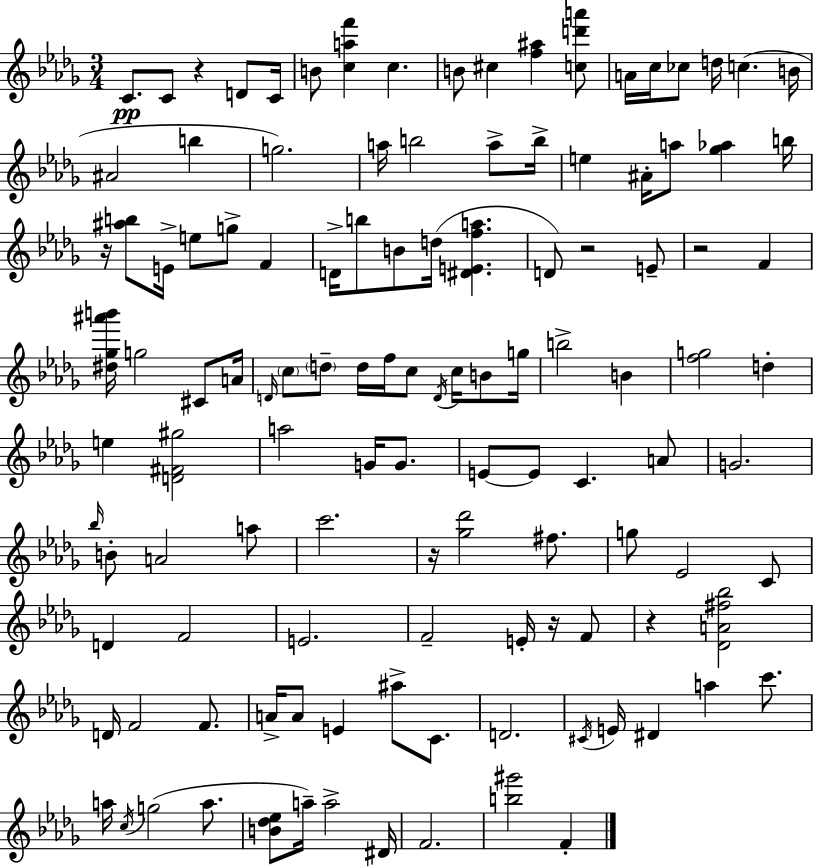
{
  \clef treble
  \numericTimeSignature
  \time 3/4
  \key bes \minor
  c'8.\pp c'8 r4 d'8 c'16 | b'8 <c'' a'' f'''>4 c''4. | b'8 cis''4 <f'' ais''>4 <c'' d''' a'''>8 | a'16 c''16 ces''8 d''16 c''4.( b'16 | \break ais'2 b''4 | g''2.) | a''16 b''2 a''8-> b''16-> | e''4 ais'16-. a''8 <ges'' aes''>4 b''16 | \break r16 <ais'' b''>8 e'16-> e''8 g''8-> f'4 | d'16-> b''8 b'8 d''16( <dis' e' f'' a''>4. | d'8) r2 e'8-- | r2 f'4 | \break <dis'' ges'' ais''' b'''>16 g''2 cis'8 a'16 | \grace { d'16 } \parenthesize c''8 \parenthesize d''8-- d''16 f''16 c''8 \acciaccatura { d'16 } c''16 b'8 g''16 | b''2-> b'4 | <f'' g''>2 d''4-. | \break e''4 <d' fis' gis''>2 | a''2 g'16 g'8. | e'8~ e'8 c'4. a'8 | g'2. | \break \grace { bes''16 } b'8-. a'2 a''8 | c'''2. | r16 <ges'' des'''>2 fis''8. | g''8 ees'2 c'8 | \break d'4 f'2 | e'2. | f'2-- e'16-. r16 f'8 | r4 <des' a' fis'' bes''>2 | \break d'16 f'2 f'8. | a'16-> a'8 e'4 ais''8-> c'8. | d'2. | \acciaccatura { cis'16 } e'16 dis'4 a''4 c'''8. | \break a''16 \acciaccatura { c''16 } g''2( a''8. | <b' des'' ees''>8 a''16--) a''2-> dis'16 | f'2. | <b'' gis'''>2 f'4-. | \break \bar "|."
}